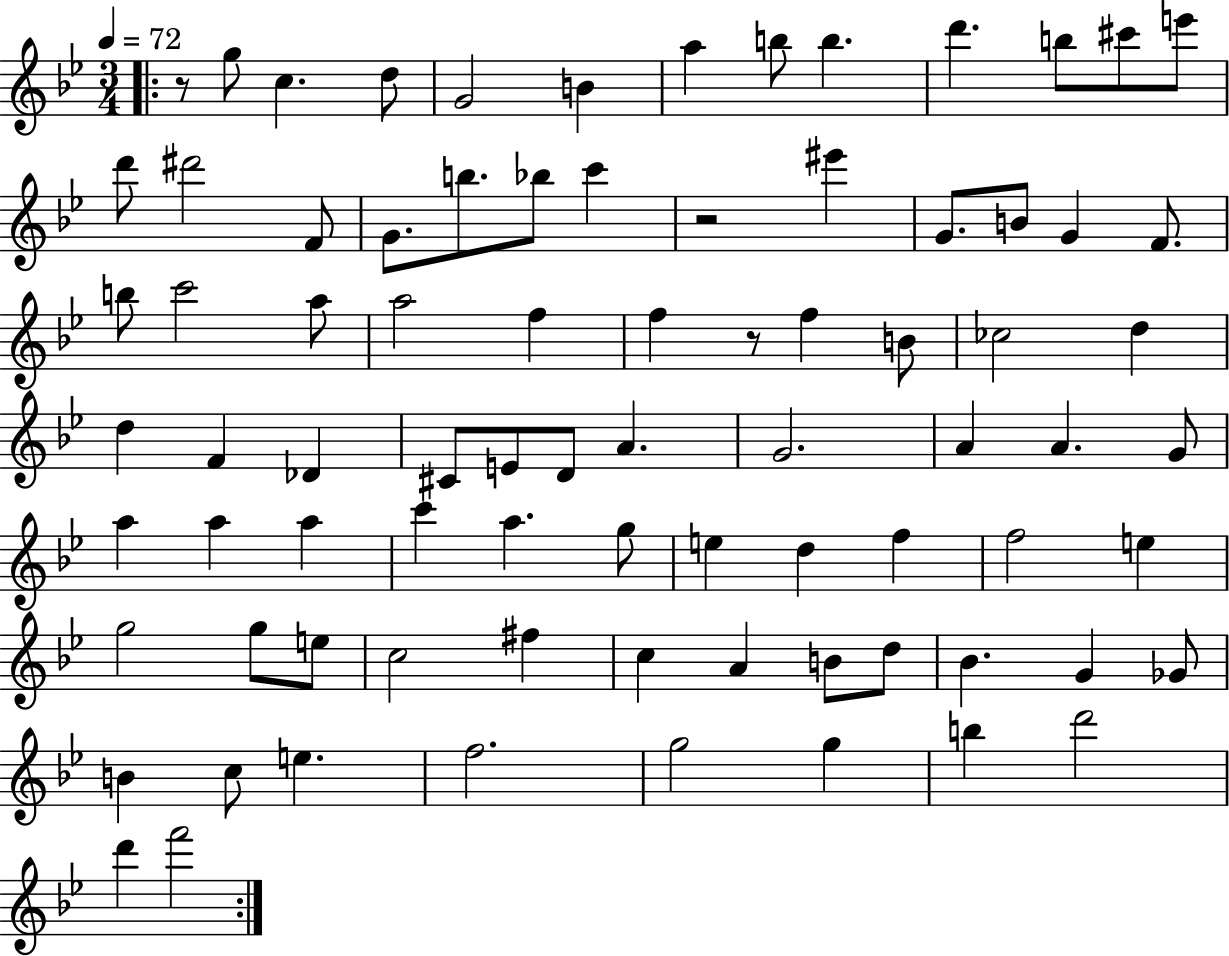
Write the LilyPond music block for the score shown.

{
  \clef treble
  \numericTimeSignature
  \time 3/4
  \key bes \major
  \tempo 4 = 72
  \repeat volta 2 { \bar ".|:" r8 g''8 c''4. d''8 | g'2 b'4 | a''4 b''8 b''4. | d'''4. b''8 cis'''8 e'''8 | \break d'''8 dis'''2 f'8 | g'8. b''8. bes''8 c'''4 | r2 eis'''4 | g'8. b'8 g'4 f'8. | \break b''8 c'''2 a''8 | a''2 f''4 | f''4 r8 f''4 b'8 | ces''2 d''4 | \break d''4 f'4 des'4 | cis'8 e'8 d'8 a'4. | g'2. | a'4 a'4. g'8 | \break a''4 a''4 a''4 | c'''4 a''4. g''8 | e''4 d''4 f''4 | f''2 e''4 | \break g''2 g''8 e''8 | c''2 fis''4 | c''4 a'4 b'8 d''8 | bes'4. g'4 ges'8 | \break b'4 c''8 e''4. | f''2. | g''2 g''4 | b''4 d'''2 | \break d'''4 f'''2 | }
}